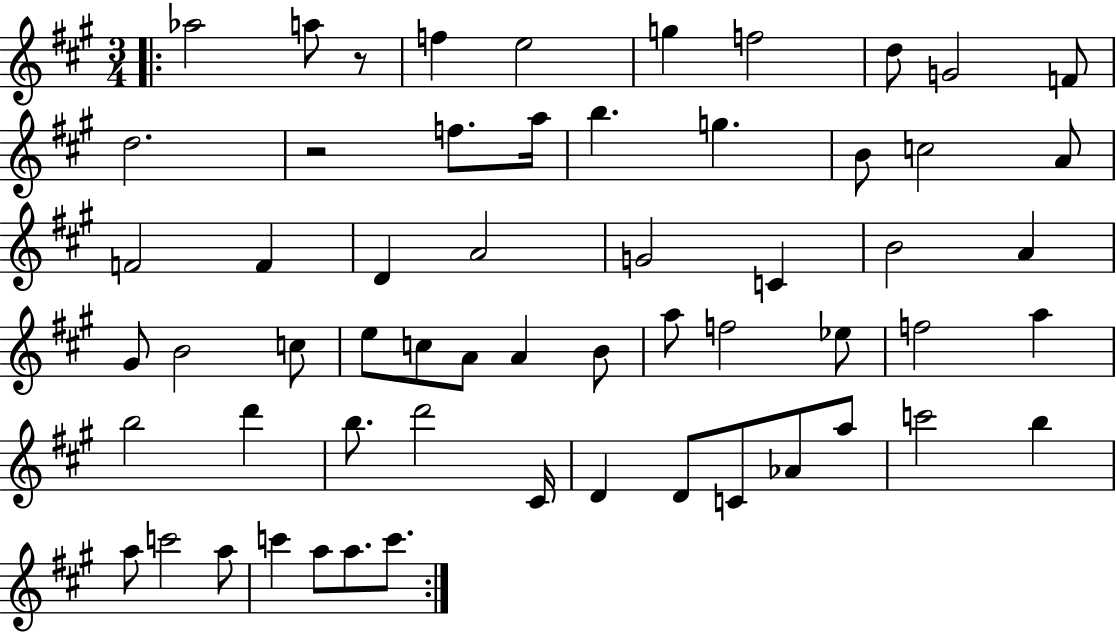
{
  \clef treble
  \numericTimeSignature
  \time 3/4
  \key a \major
  \repeat volta 2 { \bar ".|:" aes''2 a''8 r8 | f''4 e''2 | g''4 f''2 | d''8 g'2 f'8 | \break d''2. | r2 f''8. a''16 | b''4. g''4. | b'8 c''2 a'8 | \break f'2 f'4 | d'4 a'2 | g'2 c'4 | b'2 a'4 | \break gis'8 b'2 c''8 | e''8 c''8 a'8 a'4 b'8 | a''8 f''2 ees''8 | f''2 a''4 | \break b''2 d'''4 | b''8. d'''2 cis'16 | d'4 d'8 c'8 aes'8 a''8 | c'''2 b''4 | \break a''8 c'''2 a''8 | c'''4 a''8 a''8. c'''8. | }
}